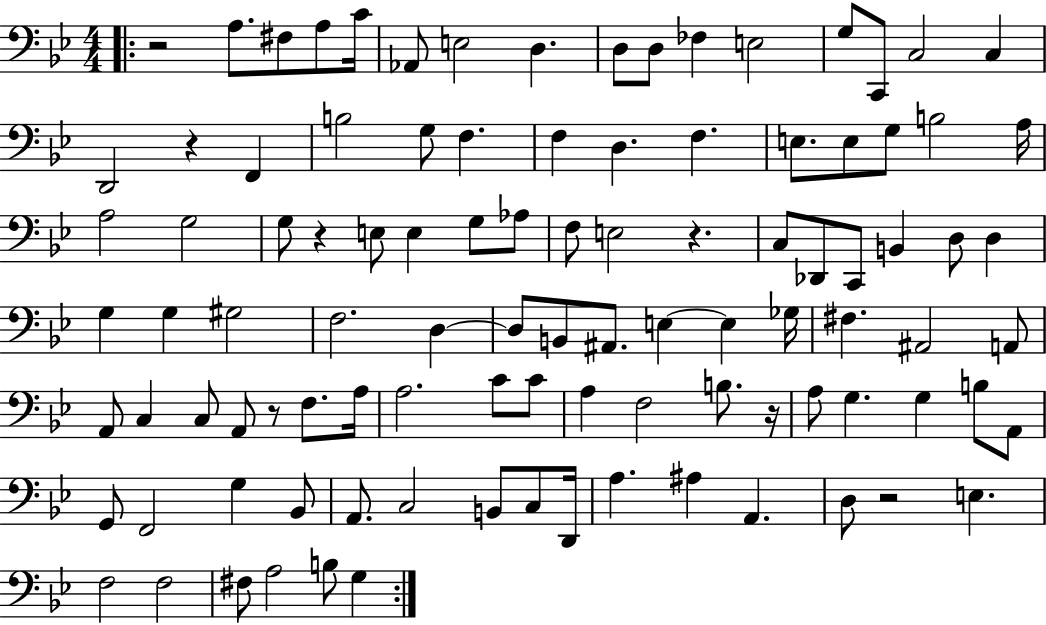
X:1
T:
M:4/4
L:1/8
K:Bb clef=bass
|: z4 A,3/2 ^F, A, C/2 | _A,, =E,4 D,3 | D, D, _F,2 =E,4 | G, C,, C,4 C,2 |
D,,4 z2 F,,2 | =B,4 G, F,3 | F,2 D,3 F,3 | =E,3/2 =E, G, =B,4 A,/2 |
A,4 G,4 | G, z2 =E, =E,2 G, _A, | F, =E,4 z3 | C, _D,, C,, =B,,2 =D, =D,2 |
G,2 G,2 ^G,4 | F,6 D,2- | D, =B,, ^A,,3/2 =E,2- =E,2 _G,/2 | ^F,3 ^A,,4 =A,, |
A,, C,2 C, A,, z F,3/2 A,/2 | A,6 C C | A,2 F,4 =B,3/2 z/2 | A, G,3 G,2 =B, A,, |
G,, F,,4 G,2 B,, | A,,3/2 C,4 =B,, C, D,,/2 | A,3 ^A,2 =A,,3 | D, z4 =E,3 |
F,4 F,4 | ^F, A,4 =B, G,2 :|